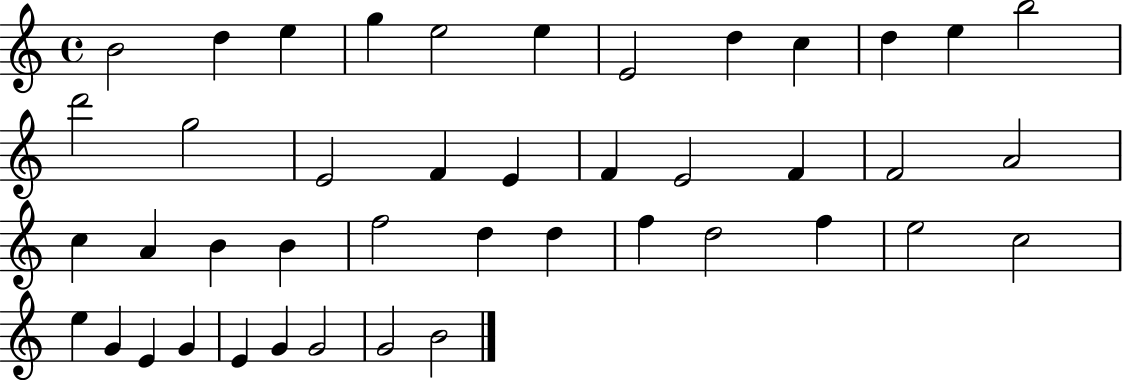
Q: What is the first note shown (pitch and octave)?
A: B4